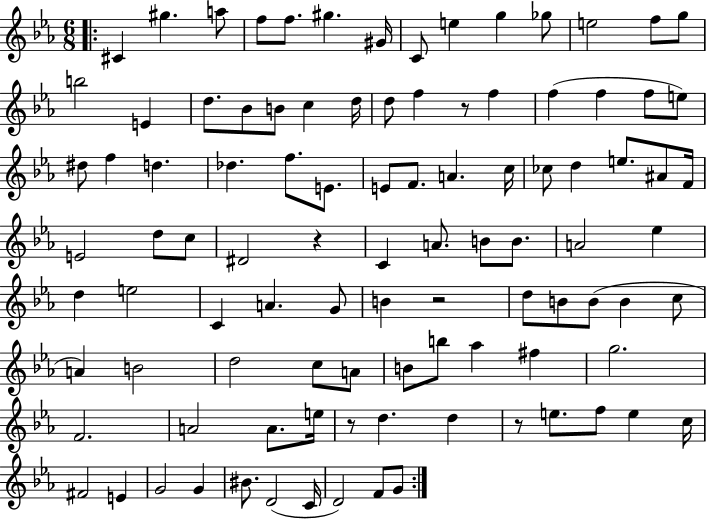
C#4/q G#5/q. A5/e F5/e F5/e. G#5/q. G#4/s C4/e E5/q G5/q Gb5/e E5/h F5/e G5/e B5/h E4/q D5/e. Bb4/e B4/e C5/q D5/s D5/e F5/q R/e F5/q F5/q F5/q F5/e E5/e D#5/e F5/q D5/q. Db5/q. F5/e. E4/e. E4/e F4/e. A4/q. C5/s Cb5/e D5/q E5/e. A#4/e F4/s E4/h D5/e C5/e D#4/h R/q C4/q A4/e. B4/e B4/e. A4/h Eb5/q D5/q E5/h C4/q A4/q. G4/e B4/q R/h D5/e B4/e B4/e B4/q C5/e A4/q B4/h D5/h C5/e A4/e B4/e B5/e Ab5/q F#5/q G5/h. F4/h. A4/h A4/e. E5/s R/e D5/q. D5/q R/e E5/e. F5/e E5/q C5/s F#4/h E4/q G4/h G4/q B#4/e. D4/h C4/s D4/h F4/e G4/e